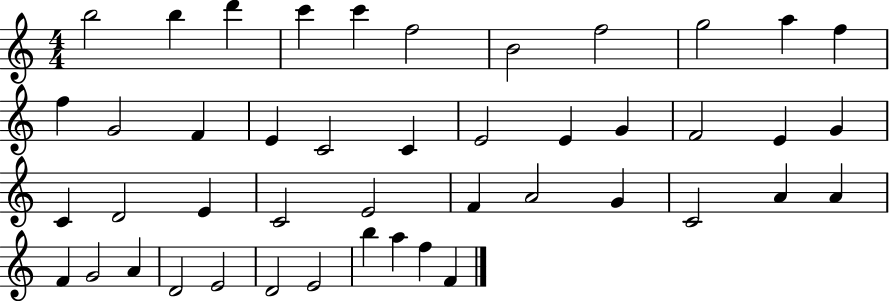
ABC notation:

X:1
T:
M:4/4
L:1/8
K:C
b4 b2 d'2 | c'2 c'2 f4 | B4 f4 | g4 a2 f2 |
f2 G4 F2 | E2 C4 C2 | E4 E2 G2 | F4 E2 G2 |
C2 D4 E2 | C4 E4 | F2 A4 G2 | C4 A2 A2 |
F2 G4 A2 | D4 E4 | D4 E4 | b2 a2 f2 F2 |]